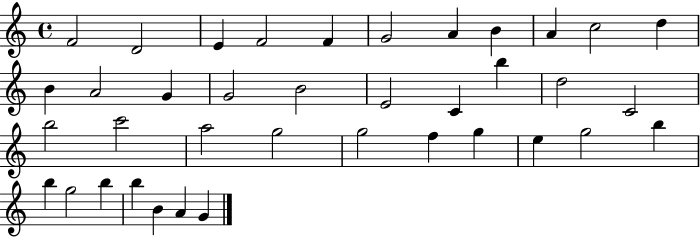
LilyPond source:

{
  \clef treble
  \time 4/4
  \defaultTimeSignature
  \key c \major
  f'2 d'2 | e'4 f'2 f'4 | g'2 a'4 b'4 | a'4 c''2 d''4 | \break b'4 a'2 g'4 | g'2 b'2 | e'2 c'4 b''4 | d''2 c'2 | \break b''2 c'''2 | a''2 g''2 | g''2 f''4 g''4 | e''4 g''2 b''4 | \break b''4 g''2 b''4 | b''4 b'4 a'4 g'4 | \bar "|."
}